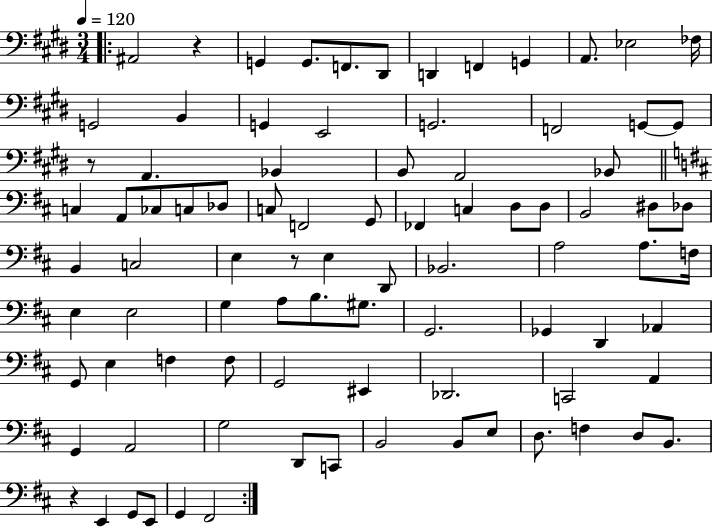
A#2/h R/q G2/q G2/e. F2/e. D#2/e D2/q F2/q G2/q A2/e. Eb3/h Fb3/s G2/h B2/q G2/q E2/h G2/h. F2/h G2/e G2/e R/e A2/q. Bb2/q B2/e A2/h Bb2/e C3/q A2/e Cb3/e C3/e Db3/e C3/e F2/h G2/e Fb2/q C3/q D3/e D3/e B2/h D#3/e Db3/e B2/q C3/h E3/q R/e E3/q D2/e Bb2/h. A3/h A3/e. F3/s E3/q E3/h G3/q A3/e B3/e. G#3/e. G2/h. Gb2/q D2/q Ab2/q G2/e E3/q F3/q F3/e G2/h E#2/q Db2/h. C2/h A2/q G2/q A2/h G3/h D2/e C2/e B2/h B2/e E3/e D3/e. F3/q D3/e B2/e. R/q E2/q G2/e E2/e G2/q F#2/h